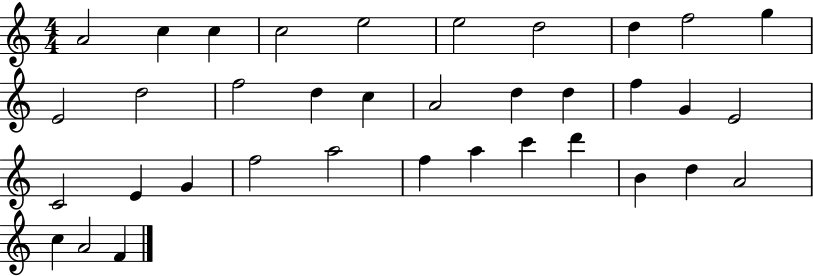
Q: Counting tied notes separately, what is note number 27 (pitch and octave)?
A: F5